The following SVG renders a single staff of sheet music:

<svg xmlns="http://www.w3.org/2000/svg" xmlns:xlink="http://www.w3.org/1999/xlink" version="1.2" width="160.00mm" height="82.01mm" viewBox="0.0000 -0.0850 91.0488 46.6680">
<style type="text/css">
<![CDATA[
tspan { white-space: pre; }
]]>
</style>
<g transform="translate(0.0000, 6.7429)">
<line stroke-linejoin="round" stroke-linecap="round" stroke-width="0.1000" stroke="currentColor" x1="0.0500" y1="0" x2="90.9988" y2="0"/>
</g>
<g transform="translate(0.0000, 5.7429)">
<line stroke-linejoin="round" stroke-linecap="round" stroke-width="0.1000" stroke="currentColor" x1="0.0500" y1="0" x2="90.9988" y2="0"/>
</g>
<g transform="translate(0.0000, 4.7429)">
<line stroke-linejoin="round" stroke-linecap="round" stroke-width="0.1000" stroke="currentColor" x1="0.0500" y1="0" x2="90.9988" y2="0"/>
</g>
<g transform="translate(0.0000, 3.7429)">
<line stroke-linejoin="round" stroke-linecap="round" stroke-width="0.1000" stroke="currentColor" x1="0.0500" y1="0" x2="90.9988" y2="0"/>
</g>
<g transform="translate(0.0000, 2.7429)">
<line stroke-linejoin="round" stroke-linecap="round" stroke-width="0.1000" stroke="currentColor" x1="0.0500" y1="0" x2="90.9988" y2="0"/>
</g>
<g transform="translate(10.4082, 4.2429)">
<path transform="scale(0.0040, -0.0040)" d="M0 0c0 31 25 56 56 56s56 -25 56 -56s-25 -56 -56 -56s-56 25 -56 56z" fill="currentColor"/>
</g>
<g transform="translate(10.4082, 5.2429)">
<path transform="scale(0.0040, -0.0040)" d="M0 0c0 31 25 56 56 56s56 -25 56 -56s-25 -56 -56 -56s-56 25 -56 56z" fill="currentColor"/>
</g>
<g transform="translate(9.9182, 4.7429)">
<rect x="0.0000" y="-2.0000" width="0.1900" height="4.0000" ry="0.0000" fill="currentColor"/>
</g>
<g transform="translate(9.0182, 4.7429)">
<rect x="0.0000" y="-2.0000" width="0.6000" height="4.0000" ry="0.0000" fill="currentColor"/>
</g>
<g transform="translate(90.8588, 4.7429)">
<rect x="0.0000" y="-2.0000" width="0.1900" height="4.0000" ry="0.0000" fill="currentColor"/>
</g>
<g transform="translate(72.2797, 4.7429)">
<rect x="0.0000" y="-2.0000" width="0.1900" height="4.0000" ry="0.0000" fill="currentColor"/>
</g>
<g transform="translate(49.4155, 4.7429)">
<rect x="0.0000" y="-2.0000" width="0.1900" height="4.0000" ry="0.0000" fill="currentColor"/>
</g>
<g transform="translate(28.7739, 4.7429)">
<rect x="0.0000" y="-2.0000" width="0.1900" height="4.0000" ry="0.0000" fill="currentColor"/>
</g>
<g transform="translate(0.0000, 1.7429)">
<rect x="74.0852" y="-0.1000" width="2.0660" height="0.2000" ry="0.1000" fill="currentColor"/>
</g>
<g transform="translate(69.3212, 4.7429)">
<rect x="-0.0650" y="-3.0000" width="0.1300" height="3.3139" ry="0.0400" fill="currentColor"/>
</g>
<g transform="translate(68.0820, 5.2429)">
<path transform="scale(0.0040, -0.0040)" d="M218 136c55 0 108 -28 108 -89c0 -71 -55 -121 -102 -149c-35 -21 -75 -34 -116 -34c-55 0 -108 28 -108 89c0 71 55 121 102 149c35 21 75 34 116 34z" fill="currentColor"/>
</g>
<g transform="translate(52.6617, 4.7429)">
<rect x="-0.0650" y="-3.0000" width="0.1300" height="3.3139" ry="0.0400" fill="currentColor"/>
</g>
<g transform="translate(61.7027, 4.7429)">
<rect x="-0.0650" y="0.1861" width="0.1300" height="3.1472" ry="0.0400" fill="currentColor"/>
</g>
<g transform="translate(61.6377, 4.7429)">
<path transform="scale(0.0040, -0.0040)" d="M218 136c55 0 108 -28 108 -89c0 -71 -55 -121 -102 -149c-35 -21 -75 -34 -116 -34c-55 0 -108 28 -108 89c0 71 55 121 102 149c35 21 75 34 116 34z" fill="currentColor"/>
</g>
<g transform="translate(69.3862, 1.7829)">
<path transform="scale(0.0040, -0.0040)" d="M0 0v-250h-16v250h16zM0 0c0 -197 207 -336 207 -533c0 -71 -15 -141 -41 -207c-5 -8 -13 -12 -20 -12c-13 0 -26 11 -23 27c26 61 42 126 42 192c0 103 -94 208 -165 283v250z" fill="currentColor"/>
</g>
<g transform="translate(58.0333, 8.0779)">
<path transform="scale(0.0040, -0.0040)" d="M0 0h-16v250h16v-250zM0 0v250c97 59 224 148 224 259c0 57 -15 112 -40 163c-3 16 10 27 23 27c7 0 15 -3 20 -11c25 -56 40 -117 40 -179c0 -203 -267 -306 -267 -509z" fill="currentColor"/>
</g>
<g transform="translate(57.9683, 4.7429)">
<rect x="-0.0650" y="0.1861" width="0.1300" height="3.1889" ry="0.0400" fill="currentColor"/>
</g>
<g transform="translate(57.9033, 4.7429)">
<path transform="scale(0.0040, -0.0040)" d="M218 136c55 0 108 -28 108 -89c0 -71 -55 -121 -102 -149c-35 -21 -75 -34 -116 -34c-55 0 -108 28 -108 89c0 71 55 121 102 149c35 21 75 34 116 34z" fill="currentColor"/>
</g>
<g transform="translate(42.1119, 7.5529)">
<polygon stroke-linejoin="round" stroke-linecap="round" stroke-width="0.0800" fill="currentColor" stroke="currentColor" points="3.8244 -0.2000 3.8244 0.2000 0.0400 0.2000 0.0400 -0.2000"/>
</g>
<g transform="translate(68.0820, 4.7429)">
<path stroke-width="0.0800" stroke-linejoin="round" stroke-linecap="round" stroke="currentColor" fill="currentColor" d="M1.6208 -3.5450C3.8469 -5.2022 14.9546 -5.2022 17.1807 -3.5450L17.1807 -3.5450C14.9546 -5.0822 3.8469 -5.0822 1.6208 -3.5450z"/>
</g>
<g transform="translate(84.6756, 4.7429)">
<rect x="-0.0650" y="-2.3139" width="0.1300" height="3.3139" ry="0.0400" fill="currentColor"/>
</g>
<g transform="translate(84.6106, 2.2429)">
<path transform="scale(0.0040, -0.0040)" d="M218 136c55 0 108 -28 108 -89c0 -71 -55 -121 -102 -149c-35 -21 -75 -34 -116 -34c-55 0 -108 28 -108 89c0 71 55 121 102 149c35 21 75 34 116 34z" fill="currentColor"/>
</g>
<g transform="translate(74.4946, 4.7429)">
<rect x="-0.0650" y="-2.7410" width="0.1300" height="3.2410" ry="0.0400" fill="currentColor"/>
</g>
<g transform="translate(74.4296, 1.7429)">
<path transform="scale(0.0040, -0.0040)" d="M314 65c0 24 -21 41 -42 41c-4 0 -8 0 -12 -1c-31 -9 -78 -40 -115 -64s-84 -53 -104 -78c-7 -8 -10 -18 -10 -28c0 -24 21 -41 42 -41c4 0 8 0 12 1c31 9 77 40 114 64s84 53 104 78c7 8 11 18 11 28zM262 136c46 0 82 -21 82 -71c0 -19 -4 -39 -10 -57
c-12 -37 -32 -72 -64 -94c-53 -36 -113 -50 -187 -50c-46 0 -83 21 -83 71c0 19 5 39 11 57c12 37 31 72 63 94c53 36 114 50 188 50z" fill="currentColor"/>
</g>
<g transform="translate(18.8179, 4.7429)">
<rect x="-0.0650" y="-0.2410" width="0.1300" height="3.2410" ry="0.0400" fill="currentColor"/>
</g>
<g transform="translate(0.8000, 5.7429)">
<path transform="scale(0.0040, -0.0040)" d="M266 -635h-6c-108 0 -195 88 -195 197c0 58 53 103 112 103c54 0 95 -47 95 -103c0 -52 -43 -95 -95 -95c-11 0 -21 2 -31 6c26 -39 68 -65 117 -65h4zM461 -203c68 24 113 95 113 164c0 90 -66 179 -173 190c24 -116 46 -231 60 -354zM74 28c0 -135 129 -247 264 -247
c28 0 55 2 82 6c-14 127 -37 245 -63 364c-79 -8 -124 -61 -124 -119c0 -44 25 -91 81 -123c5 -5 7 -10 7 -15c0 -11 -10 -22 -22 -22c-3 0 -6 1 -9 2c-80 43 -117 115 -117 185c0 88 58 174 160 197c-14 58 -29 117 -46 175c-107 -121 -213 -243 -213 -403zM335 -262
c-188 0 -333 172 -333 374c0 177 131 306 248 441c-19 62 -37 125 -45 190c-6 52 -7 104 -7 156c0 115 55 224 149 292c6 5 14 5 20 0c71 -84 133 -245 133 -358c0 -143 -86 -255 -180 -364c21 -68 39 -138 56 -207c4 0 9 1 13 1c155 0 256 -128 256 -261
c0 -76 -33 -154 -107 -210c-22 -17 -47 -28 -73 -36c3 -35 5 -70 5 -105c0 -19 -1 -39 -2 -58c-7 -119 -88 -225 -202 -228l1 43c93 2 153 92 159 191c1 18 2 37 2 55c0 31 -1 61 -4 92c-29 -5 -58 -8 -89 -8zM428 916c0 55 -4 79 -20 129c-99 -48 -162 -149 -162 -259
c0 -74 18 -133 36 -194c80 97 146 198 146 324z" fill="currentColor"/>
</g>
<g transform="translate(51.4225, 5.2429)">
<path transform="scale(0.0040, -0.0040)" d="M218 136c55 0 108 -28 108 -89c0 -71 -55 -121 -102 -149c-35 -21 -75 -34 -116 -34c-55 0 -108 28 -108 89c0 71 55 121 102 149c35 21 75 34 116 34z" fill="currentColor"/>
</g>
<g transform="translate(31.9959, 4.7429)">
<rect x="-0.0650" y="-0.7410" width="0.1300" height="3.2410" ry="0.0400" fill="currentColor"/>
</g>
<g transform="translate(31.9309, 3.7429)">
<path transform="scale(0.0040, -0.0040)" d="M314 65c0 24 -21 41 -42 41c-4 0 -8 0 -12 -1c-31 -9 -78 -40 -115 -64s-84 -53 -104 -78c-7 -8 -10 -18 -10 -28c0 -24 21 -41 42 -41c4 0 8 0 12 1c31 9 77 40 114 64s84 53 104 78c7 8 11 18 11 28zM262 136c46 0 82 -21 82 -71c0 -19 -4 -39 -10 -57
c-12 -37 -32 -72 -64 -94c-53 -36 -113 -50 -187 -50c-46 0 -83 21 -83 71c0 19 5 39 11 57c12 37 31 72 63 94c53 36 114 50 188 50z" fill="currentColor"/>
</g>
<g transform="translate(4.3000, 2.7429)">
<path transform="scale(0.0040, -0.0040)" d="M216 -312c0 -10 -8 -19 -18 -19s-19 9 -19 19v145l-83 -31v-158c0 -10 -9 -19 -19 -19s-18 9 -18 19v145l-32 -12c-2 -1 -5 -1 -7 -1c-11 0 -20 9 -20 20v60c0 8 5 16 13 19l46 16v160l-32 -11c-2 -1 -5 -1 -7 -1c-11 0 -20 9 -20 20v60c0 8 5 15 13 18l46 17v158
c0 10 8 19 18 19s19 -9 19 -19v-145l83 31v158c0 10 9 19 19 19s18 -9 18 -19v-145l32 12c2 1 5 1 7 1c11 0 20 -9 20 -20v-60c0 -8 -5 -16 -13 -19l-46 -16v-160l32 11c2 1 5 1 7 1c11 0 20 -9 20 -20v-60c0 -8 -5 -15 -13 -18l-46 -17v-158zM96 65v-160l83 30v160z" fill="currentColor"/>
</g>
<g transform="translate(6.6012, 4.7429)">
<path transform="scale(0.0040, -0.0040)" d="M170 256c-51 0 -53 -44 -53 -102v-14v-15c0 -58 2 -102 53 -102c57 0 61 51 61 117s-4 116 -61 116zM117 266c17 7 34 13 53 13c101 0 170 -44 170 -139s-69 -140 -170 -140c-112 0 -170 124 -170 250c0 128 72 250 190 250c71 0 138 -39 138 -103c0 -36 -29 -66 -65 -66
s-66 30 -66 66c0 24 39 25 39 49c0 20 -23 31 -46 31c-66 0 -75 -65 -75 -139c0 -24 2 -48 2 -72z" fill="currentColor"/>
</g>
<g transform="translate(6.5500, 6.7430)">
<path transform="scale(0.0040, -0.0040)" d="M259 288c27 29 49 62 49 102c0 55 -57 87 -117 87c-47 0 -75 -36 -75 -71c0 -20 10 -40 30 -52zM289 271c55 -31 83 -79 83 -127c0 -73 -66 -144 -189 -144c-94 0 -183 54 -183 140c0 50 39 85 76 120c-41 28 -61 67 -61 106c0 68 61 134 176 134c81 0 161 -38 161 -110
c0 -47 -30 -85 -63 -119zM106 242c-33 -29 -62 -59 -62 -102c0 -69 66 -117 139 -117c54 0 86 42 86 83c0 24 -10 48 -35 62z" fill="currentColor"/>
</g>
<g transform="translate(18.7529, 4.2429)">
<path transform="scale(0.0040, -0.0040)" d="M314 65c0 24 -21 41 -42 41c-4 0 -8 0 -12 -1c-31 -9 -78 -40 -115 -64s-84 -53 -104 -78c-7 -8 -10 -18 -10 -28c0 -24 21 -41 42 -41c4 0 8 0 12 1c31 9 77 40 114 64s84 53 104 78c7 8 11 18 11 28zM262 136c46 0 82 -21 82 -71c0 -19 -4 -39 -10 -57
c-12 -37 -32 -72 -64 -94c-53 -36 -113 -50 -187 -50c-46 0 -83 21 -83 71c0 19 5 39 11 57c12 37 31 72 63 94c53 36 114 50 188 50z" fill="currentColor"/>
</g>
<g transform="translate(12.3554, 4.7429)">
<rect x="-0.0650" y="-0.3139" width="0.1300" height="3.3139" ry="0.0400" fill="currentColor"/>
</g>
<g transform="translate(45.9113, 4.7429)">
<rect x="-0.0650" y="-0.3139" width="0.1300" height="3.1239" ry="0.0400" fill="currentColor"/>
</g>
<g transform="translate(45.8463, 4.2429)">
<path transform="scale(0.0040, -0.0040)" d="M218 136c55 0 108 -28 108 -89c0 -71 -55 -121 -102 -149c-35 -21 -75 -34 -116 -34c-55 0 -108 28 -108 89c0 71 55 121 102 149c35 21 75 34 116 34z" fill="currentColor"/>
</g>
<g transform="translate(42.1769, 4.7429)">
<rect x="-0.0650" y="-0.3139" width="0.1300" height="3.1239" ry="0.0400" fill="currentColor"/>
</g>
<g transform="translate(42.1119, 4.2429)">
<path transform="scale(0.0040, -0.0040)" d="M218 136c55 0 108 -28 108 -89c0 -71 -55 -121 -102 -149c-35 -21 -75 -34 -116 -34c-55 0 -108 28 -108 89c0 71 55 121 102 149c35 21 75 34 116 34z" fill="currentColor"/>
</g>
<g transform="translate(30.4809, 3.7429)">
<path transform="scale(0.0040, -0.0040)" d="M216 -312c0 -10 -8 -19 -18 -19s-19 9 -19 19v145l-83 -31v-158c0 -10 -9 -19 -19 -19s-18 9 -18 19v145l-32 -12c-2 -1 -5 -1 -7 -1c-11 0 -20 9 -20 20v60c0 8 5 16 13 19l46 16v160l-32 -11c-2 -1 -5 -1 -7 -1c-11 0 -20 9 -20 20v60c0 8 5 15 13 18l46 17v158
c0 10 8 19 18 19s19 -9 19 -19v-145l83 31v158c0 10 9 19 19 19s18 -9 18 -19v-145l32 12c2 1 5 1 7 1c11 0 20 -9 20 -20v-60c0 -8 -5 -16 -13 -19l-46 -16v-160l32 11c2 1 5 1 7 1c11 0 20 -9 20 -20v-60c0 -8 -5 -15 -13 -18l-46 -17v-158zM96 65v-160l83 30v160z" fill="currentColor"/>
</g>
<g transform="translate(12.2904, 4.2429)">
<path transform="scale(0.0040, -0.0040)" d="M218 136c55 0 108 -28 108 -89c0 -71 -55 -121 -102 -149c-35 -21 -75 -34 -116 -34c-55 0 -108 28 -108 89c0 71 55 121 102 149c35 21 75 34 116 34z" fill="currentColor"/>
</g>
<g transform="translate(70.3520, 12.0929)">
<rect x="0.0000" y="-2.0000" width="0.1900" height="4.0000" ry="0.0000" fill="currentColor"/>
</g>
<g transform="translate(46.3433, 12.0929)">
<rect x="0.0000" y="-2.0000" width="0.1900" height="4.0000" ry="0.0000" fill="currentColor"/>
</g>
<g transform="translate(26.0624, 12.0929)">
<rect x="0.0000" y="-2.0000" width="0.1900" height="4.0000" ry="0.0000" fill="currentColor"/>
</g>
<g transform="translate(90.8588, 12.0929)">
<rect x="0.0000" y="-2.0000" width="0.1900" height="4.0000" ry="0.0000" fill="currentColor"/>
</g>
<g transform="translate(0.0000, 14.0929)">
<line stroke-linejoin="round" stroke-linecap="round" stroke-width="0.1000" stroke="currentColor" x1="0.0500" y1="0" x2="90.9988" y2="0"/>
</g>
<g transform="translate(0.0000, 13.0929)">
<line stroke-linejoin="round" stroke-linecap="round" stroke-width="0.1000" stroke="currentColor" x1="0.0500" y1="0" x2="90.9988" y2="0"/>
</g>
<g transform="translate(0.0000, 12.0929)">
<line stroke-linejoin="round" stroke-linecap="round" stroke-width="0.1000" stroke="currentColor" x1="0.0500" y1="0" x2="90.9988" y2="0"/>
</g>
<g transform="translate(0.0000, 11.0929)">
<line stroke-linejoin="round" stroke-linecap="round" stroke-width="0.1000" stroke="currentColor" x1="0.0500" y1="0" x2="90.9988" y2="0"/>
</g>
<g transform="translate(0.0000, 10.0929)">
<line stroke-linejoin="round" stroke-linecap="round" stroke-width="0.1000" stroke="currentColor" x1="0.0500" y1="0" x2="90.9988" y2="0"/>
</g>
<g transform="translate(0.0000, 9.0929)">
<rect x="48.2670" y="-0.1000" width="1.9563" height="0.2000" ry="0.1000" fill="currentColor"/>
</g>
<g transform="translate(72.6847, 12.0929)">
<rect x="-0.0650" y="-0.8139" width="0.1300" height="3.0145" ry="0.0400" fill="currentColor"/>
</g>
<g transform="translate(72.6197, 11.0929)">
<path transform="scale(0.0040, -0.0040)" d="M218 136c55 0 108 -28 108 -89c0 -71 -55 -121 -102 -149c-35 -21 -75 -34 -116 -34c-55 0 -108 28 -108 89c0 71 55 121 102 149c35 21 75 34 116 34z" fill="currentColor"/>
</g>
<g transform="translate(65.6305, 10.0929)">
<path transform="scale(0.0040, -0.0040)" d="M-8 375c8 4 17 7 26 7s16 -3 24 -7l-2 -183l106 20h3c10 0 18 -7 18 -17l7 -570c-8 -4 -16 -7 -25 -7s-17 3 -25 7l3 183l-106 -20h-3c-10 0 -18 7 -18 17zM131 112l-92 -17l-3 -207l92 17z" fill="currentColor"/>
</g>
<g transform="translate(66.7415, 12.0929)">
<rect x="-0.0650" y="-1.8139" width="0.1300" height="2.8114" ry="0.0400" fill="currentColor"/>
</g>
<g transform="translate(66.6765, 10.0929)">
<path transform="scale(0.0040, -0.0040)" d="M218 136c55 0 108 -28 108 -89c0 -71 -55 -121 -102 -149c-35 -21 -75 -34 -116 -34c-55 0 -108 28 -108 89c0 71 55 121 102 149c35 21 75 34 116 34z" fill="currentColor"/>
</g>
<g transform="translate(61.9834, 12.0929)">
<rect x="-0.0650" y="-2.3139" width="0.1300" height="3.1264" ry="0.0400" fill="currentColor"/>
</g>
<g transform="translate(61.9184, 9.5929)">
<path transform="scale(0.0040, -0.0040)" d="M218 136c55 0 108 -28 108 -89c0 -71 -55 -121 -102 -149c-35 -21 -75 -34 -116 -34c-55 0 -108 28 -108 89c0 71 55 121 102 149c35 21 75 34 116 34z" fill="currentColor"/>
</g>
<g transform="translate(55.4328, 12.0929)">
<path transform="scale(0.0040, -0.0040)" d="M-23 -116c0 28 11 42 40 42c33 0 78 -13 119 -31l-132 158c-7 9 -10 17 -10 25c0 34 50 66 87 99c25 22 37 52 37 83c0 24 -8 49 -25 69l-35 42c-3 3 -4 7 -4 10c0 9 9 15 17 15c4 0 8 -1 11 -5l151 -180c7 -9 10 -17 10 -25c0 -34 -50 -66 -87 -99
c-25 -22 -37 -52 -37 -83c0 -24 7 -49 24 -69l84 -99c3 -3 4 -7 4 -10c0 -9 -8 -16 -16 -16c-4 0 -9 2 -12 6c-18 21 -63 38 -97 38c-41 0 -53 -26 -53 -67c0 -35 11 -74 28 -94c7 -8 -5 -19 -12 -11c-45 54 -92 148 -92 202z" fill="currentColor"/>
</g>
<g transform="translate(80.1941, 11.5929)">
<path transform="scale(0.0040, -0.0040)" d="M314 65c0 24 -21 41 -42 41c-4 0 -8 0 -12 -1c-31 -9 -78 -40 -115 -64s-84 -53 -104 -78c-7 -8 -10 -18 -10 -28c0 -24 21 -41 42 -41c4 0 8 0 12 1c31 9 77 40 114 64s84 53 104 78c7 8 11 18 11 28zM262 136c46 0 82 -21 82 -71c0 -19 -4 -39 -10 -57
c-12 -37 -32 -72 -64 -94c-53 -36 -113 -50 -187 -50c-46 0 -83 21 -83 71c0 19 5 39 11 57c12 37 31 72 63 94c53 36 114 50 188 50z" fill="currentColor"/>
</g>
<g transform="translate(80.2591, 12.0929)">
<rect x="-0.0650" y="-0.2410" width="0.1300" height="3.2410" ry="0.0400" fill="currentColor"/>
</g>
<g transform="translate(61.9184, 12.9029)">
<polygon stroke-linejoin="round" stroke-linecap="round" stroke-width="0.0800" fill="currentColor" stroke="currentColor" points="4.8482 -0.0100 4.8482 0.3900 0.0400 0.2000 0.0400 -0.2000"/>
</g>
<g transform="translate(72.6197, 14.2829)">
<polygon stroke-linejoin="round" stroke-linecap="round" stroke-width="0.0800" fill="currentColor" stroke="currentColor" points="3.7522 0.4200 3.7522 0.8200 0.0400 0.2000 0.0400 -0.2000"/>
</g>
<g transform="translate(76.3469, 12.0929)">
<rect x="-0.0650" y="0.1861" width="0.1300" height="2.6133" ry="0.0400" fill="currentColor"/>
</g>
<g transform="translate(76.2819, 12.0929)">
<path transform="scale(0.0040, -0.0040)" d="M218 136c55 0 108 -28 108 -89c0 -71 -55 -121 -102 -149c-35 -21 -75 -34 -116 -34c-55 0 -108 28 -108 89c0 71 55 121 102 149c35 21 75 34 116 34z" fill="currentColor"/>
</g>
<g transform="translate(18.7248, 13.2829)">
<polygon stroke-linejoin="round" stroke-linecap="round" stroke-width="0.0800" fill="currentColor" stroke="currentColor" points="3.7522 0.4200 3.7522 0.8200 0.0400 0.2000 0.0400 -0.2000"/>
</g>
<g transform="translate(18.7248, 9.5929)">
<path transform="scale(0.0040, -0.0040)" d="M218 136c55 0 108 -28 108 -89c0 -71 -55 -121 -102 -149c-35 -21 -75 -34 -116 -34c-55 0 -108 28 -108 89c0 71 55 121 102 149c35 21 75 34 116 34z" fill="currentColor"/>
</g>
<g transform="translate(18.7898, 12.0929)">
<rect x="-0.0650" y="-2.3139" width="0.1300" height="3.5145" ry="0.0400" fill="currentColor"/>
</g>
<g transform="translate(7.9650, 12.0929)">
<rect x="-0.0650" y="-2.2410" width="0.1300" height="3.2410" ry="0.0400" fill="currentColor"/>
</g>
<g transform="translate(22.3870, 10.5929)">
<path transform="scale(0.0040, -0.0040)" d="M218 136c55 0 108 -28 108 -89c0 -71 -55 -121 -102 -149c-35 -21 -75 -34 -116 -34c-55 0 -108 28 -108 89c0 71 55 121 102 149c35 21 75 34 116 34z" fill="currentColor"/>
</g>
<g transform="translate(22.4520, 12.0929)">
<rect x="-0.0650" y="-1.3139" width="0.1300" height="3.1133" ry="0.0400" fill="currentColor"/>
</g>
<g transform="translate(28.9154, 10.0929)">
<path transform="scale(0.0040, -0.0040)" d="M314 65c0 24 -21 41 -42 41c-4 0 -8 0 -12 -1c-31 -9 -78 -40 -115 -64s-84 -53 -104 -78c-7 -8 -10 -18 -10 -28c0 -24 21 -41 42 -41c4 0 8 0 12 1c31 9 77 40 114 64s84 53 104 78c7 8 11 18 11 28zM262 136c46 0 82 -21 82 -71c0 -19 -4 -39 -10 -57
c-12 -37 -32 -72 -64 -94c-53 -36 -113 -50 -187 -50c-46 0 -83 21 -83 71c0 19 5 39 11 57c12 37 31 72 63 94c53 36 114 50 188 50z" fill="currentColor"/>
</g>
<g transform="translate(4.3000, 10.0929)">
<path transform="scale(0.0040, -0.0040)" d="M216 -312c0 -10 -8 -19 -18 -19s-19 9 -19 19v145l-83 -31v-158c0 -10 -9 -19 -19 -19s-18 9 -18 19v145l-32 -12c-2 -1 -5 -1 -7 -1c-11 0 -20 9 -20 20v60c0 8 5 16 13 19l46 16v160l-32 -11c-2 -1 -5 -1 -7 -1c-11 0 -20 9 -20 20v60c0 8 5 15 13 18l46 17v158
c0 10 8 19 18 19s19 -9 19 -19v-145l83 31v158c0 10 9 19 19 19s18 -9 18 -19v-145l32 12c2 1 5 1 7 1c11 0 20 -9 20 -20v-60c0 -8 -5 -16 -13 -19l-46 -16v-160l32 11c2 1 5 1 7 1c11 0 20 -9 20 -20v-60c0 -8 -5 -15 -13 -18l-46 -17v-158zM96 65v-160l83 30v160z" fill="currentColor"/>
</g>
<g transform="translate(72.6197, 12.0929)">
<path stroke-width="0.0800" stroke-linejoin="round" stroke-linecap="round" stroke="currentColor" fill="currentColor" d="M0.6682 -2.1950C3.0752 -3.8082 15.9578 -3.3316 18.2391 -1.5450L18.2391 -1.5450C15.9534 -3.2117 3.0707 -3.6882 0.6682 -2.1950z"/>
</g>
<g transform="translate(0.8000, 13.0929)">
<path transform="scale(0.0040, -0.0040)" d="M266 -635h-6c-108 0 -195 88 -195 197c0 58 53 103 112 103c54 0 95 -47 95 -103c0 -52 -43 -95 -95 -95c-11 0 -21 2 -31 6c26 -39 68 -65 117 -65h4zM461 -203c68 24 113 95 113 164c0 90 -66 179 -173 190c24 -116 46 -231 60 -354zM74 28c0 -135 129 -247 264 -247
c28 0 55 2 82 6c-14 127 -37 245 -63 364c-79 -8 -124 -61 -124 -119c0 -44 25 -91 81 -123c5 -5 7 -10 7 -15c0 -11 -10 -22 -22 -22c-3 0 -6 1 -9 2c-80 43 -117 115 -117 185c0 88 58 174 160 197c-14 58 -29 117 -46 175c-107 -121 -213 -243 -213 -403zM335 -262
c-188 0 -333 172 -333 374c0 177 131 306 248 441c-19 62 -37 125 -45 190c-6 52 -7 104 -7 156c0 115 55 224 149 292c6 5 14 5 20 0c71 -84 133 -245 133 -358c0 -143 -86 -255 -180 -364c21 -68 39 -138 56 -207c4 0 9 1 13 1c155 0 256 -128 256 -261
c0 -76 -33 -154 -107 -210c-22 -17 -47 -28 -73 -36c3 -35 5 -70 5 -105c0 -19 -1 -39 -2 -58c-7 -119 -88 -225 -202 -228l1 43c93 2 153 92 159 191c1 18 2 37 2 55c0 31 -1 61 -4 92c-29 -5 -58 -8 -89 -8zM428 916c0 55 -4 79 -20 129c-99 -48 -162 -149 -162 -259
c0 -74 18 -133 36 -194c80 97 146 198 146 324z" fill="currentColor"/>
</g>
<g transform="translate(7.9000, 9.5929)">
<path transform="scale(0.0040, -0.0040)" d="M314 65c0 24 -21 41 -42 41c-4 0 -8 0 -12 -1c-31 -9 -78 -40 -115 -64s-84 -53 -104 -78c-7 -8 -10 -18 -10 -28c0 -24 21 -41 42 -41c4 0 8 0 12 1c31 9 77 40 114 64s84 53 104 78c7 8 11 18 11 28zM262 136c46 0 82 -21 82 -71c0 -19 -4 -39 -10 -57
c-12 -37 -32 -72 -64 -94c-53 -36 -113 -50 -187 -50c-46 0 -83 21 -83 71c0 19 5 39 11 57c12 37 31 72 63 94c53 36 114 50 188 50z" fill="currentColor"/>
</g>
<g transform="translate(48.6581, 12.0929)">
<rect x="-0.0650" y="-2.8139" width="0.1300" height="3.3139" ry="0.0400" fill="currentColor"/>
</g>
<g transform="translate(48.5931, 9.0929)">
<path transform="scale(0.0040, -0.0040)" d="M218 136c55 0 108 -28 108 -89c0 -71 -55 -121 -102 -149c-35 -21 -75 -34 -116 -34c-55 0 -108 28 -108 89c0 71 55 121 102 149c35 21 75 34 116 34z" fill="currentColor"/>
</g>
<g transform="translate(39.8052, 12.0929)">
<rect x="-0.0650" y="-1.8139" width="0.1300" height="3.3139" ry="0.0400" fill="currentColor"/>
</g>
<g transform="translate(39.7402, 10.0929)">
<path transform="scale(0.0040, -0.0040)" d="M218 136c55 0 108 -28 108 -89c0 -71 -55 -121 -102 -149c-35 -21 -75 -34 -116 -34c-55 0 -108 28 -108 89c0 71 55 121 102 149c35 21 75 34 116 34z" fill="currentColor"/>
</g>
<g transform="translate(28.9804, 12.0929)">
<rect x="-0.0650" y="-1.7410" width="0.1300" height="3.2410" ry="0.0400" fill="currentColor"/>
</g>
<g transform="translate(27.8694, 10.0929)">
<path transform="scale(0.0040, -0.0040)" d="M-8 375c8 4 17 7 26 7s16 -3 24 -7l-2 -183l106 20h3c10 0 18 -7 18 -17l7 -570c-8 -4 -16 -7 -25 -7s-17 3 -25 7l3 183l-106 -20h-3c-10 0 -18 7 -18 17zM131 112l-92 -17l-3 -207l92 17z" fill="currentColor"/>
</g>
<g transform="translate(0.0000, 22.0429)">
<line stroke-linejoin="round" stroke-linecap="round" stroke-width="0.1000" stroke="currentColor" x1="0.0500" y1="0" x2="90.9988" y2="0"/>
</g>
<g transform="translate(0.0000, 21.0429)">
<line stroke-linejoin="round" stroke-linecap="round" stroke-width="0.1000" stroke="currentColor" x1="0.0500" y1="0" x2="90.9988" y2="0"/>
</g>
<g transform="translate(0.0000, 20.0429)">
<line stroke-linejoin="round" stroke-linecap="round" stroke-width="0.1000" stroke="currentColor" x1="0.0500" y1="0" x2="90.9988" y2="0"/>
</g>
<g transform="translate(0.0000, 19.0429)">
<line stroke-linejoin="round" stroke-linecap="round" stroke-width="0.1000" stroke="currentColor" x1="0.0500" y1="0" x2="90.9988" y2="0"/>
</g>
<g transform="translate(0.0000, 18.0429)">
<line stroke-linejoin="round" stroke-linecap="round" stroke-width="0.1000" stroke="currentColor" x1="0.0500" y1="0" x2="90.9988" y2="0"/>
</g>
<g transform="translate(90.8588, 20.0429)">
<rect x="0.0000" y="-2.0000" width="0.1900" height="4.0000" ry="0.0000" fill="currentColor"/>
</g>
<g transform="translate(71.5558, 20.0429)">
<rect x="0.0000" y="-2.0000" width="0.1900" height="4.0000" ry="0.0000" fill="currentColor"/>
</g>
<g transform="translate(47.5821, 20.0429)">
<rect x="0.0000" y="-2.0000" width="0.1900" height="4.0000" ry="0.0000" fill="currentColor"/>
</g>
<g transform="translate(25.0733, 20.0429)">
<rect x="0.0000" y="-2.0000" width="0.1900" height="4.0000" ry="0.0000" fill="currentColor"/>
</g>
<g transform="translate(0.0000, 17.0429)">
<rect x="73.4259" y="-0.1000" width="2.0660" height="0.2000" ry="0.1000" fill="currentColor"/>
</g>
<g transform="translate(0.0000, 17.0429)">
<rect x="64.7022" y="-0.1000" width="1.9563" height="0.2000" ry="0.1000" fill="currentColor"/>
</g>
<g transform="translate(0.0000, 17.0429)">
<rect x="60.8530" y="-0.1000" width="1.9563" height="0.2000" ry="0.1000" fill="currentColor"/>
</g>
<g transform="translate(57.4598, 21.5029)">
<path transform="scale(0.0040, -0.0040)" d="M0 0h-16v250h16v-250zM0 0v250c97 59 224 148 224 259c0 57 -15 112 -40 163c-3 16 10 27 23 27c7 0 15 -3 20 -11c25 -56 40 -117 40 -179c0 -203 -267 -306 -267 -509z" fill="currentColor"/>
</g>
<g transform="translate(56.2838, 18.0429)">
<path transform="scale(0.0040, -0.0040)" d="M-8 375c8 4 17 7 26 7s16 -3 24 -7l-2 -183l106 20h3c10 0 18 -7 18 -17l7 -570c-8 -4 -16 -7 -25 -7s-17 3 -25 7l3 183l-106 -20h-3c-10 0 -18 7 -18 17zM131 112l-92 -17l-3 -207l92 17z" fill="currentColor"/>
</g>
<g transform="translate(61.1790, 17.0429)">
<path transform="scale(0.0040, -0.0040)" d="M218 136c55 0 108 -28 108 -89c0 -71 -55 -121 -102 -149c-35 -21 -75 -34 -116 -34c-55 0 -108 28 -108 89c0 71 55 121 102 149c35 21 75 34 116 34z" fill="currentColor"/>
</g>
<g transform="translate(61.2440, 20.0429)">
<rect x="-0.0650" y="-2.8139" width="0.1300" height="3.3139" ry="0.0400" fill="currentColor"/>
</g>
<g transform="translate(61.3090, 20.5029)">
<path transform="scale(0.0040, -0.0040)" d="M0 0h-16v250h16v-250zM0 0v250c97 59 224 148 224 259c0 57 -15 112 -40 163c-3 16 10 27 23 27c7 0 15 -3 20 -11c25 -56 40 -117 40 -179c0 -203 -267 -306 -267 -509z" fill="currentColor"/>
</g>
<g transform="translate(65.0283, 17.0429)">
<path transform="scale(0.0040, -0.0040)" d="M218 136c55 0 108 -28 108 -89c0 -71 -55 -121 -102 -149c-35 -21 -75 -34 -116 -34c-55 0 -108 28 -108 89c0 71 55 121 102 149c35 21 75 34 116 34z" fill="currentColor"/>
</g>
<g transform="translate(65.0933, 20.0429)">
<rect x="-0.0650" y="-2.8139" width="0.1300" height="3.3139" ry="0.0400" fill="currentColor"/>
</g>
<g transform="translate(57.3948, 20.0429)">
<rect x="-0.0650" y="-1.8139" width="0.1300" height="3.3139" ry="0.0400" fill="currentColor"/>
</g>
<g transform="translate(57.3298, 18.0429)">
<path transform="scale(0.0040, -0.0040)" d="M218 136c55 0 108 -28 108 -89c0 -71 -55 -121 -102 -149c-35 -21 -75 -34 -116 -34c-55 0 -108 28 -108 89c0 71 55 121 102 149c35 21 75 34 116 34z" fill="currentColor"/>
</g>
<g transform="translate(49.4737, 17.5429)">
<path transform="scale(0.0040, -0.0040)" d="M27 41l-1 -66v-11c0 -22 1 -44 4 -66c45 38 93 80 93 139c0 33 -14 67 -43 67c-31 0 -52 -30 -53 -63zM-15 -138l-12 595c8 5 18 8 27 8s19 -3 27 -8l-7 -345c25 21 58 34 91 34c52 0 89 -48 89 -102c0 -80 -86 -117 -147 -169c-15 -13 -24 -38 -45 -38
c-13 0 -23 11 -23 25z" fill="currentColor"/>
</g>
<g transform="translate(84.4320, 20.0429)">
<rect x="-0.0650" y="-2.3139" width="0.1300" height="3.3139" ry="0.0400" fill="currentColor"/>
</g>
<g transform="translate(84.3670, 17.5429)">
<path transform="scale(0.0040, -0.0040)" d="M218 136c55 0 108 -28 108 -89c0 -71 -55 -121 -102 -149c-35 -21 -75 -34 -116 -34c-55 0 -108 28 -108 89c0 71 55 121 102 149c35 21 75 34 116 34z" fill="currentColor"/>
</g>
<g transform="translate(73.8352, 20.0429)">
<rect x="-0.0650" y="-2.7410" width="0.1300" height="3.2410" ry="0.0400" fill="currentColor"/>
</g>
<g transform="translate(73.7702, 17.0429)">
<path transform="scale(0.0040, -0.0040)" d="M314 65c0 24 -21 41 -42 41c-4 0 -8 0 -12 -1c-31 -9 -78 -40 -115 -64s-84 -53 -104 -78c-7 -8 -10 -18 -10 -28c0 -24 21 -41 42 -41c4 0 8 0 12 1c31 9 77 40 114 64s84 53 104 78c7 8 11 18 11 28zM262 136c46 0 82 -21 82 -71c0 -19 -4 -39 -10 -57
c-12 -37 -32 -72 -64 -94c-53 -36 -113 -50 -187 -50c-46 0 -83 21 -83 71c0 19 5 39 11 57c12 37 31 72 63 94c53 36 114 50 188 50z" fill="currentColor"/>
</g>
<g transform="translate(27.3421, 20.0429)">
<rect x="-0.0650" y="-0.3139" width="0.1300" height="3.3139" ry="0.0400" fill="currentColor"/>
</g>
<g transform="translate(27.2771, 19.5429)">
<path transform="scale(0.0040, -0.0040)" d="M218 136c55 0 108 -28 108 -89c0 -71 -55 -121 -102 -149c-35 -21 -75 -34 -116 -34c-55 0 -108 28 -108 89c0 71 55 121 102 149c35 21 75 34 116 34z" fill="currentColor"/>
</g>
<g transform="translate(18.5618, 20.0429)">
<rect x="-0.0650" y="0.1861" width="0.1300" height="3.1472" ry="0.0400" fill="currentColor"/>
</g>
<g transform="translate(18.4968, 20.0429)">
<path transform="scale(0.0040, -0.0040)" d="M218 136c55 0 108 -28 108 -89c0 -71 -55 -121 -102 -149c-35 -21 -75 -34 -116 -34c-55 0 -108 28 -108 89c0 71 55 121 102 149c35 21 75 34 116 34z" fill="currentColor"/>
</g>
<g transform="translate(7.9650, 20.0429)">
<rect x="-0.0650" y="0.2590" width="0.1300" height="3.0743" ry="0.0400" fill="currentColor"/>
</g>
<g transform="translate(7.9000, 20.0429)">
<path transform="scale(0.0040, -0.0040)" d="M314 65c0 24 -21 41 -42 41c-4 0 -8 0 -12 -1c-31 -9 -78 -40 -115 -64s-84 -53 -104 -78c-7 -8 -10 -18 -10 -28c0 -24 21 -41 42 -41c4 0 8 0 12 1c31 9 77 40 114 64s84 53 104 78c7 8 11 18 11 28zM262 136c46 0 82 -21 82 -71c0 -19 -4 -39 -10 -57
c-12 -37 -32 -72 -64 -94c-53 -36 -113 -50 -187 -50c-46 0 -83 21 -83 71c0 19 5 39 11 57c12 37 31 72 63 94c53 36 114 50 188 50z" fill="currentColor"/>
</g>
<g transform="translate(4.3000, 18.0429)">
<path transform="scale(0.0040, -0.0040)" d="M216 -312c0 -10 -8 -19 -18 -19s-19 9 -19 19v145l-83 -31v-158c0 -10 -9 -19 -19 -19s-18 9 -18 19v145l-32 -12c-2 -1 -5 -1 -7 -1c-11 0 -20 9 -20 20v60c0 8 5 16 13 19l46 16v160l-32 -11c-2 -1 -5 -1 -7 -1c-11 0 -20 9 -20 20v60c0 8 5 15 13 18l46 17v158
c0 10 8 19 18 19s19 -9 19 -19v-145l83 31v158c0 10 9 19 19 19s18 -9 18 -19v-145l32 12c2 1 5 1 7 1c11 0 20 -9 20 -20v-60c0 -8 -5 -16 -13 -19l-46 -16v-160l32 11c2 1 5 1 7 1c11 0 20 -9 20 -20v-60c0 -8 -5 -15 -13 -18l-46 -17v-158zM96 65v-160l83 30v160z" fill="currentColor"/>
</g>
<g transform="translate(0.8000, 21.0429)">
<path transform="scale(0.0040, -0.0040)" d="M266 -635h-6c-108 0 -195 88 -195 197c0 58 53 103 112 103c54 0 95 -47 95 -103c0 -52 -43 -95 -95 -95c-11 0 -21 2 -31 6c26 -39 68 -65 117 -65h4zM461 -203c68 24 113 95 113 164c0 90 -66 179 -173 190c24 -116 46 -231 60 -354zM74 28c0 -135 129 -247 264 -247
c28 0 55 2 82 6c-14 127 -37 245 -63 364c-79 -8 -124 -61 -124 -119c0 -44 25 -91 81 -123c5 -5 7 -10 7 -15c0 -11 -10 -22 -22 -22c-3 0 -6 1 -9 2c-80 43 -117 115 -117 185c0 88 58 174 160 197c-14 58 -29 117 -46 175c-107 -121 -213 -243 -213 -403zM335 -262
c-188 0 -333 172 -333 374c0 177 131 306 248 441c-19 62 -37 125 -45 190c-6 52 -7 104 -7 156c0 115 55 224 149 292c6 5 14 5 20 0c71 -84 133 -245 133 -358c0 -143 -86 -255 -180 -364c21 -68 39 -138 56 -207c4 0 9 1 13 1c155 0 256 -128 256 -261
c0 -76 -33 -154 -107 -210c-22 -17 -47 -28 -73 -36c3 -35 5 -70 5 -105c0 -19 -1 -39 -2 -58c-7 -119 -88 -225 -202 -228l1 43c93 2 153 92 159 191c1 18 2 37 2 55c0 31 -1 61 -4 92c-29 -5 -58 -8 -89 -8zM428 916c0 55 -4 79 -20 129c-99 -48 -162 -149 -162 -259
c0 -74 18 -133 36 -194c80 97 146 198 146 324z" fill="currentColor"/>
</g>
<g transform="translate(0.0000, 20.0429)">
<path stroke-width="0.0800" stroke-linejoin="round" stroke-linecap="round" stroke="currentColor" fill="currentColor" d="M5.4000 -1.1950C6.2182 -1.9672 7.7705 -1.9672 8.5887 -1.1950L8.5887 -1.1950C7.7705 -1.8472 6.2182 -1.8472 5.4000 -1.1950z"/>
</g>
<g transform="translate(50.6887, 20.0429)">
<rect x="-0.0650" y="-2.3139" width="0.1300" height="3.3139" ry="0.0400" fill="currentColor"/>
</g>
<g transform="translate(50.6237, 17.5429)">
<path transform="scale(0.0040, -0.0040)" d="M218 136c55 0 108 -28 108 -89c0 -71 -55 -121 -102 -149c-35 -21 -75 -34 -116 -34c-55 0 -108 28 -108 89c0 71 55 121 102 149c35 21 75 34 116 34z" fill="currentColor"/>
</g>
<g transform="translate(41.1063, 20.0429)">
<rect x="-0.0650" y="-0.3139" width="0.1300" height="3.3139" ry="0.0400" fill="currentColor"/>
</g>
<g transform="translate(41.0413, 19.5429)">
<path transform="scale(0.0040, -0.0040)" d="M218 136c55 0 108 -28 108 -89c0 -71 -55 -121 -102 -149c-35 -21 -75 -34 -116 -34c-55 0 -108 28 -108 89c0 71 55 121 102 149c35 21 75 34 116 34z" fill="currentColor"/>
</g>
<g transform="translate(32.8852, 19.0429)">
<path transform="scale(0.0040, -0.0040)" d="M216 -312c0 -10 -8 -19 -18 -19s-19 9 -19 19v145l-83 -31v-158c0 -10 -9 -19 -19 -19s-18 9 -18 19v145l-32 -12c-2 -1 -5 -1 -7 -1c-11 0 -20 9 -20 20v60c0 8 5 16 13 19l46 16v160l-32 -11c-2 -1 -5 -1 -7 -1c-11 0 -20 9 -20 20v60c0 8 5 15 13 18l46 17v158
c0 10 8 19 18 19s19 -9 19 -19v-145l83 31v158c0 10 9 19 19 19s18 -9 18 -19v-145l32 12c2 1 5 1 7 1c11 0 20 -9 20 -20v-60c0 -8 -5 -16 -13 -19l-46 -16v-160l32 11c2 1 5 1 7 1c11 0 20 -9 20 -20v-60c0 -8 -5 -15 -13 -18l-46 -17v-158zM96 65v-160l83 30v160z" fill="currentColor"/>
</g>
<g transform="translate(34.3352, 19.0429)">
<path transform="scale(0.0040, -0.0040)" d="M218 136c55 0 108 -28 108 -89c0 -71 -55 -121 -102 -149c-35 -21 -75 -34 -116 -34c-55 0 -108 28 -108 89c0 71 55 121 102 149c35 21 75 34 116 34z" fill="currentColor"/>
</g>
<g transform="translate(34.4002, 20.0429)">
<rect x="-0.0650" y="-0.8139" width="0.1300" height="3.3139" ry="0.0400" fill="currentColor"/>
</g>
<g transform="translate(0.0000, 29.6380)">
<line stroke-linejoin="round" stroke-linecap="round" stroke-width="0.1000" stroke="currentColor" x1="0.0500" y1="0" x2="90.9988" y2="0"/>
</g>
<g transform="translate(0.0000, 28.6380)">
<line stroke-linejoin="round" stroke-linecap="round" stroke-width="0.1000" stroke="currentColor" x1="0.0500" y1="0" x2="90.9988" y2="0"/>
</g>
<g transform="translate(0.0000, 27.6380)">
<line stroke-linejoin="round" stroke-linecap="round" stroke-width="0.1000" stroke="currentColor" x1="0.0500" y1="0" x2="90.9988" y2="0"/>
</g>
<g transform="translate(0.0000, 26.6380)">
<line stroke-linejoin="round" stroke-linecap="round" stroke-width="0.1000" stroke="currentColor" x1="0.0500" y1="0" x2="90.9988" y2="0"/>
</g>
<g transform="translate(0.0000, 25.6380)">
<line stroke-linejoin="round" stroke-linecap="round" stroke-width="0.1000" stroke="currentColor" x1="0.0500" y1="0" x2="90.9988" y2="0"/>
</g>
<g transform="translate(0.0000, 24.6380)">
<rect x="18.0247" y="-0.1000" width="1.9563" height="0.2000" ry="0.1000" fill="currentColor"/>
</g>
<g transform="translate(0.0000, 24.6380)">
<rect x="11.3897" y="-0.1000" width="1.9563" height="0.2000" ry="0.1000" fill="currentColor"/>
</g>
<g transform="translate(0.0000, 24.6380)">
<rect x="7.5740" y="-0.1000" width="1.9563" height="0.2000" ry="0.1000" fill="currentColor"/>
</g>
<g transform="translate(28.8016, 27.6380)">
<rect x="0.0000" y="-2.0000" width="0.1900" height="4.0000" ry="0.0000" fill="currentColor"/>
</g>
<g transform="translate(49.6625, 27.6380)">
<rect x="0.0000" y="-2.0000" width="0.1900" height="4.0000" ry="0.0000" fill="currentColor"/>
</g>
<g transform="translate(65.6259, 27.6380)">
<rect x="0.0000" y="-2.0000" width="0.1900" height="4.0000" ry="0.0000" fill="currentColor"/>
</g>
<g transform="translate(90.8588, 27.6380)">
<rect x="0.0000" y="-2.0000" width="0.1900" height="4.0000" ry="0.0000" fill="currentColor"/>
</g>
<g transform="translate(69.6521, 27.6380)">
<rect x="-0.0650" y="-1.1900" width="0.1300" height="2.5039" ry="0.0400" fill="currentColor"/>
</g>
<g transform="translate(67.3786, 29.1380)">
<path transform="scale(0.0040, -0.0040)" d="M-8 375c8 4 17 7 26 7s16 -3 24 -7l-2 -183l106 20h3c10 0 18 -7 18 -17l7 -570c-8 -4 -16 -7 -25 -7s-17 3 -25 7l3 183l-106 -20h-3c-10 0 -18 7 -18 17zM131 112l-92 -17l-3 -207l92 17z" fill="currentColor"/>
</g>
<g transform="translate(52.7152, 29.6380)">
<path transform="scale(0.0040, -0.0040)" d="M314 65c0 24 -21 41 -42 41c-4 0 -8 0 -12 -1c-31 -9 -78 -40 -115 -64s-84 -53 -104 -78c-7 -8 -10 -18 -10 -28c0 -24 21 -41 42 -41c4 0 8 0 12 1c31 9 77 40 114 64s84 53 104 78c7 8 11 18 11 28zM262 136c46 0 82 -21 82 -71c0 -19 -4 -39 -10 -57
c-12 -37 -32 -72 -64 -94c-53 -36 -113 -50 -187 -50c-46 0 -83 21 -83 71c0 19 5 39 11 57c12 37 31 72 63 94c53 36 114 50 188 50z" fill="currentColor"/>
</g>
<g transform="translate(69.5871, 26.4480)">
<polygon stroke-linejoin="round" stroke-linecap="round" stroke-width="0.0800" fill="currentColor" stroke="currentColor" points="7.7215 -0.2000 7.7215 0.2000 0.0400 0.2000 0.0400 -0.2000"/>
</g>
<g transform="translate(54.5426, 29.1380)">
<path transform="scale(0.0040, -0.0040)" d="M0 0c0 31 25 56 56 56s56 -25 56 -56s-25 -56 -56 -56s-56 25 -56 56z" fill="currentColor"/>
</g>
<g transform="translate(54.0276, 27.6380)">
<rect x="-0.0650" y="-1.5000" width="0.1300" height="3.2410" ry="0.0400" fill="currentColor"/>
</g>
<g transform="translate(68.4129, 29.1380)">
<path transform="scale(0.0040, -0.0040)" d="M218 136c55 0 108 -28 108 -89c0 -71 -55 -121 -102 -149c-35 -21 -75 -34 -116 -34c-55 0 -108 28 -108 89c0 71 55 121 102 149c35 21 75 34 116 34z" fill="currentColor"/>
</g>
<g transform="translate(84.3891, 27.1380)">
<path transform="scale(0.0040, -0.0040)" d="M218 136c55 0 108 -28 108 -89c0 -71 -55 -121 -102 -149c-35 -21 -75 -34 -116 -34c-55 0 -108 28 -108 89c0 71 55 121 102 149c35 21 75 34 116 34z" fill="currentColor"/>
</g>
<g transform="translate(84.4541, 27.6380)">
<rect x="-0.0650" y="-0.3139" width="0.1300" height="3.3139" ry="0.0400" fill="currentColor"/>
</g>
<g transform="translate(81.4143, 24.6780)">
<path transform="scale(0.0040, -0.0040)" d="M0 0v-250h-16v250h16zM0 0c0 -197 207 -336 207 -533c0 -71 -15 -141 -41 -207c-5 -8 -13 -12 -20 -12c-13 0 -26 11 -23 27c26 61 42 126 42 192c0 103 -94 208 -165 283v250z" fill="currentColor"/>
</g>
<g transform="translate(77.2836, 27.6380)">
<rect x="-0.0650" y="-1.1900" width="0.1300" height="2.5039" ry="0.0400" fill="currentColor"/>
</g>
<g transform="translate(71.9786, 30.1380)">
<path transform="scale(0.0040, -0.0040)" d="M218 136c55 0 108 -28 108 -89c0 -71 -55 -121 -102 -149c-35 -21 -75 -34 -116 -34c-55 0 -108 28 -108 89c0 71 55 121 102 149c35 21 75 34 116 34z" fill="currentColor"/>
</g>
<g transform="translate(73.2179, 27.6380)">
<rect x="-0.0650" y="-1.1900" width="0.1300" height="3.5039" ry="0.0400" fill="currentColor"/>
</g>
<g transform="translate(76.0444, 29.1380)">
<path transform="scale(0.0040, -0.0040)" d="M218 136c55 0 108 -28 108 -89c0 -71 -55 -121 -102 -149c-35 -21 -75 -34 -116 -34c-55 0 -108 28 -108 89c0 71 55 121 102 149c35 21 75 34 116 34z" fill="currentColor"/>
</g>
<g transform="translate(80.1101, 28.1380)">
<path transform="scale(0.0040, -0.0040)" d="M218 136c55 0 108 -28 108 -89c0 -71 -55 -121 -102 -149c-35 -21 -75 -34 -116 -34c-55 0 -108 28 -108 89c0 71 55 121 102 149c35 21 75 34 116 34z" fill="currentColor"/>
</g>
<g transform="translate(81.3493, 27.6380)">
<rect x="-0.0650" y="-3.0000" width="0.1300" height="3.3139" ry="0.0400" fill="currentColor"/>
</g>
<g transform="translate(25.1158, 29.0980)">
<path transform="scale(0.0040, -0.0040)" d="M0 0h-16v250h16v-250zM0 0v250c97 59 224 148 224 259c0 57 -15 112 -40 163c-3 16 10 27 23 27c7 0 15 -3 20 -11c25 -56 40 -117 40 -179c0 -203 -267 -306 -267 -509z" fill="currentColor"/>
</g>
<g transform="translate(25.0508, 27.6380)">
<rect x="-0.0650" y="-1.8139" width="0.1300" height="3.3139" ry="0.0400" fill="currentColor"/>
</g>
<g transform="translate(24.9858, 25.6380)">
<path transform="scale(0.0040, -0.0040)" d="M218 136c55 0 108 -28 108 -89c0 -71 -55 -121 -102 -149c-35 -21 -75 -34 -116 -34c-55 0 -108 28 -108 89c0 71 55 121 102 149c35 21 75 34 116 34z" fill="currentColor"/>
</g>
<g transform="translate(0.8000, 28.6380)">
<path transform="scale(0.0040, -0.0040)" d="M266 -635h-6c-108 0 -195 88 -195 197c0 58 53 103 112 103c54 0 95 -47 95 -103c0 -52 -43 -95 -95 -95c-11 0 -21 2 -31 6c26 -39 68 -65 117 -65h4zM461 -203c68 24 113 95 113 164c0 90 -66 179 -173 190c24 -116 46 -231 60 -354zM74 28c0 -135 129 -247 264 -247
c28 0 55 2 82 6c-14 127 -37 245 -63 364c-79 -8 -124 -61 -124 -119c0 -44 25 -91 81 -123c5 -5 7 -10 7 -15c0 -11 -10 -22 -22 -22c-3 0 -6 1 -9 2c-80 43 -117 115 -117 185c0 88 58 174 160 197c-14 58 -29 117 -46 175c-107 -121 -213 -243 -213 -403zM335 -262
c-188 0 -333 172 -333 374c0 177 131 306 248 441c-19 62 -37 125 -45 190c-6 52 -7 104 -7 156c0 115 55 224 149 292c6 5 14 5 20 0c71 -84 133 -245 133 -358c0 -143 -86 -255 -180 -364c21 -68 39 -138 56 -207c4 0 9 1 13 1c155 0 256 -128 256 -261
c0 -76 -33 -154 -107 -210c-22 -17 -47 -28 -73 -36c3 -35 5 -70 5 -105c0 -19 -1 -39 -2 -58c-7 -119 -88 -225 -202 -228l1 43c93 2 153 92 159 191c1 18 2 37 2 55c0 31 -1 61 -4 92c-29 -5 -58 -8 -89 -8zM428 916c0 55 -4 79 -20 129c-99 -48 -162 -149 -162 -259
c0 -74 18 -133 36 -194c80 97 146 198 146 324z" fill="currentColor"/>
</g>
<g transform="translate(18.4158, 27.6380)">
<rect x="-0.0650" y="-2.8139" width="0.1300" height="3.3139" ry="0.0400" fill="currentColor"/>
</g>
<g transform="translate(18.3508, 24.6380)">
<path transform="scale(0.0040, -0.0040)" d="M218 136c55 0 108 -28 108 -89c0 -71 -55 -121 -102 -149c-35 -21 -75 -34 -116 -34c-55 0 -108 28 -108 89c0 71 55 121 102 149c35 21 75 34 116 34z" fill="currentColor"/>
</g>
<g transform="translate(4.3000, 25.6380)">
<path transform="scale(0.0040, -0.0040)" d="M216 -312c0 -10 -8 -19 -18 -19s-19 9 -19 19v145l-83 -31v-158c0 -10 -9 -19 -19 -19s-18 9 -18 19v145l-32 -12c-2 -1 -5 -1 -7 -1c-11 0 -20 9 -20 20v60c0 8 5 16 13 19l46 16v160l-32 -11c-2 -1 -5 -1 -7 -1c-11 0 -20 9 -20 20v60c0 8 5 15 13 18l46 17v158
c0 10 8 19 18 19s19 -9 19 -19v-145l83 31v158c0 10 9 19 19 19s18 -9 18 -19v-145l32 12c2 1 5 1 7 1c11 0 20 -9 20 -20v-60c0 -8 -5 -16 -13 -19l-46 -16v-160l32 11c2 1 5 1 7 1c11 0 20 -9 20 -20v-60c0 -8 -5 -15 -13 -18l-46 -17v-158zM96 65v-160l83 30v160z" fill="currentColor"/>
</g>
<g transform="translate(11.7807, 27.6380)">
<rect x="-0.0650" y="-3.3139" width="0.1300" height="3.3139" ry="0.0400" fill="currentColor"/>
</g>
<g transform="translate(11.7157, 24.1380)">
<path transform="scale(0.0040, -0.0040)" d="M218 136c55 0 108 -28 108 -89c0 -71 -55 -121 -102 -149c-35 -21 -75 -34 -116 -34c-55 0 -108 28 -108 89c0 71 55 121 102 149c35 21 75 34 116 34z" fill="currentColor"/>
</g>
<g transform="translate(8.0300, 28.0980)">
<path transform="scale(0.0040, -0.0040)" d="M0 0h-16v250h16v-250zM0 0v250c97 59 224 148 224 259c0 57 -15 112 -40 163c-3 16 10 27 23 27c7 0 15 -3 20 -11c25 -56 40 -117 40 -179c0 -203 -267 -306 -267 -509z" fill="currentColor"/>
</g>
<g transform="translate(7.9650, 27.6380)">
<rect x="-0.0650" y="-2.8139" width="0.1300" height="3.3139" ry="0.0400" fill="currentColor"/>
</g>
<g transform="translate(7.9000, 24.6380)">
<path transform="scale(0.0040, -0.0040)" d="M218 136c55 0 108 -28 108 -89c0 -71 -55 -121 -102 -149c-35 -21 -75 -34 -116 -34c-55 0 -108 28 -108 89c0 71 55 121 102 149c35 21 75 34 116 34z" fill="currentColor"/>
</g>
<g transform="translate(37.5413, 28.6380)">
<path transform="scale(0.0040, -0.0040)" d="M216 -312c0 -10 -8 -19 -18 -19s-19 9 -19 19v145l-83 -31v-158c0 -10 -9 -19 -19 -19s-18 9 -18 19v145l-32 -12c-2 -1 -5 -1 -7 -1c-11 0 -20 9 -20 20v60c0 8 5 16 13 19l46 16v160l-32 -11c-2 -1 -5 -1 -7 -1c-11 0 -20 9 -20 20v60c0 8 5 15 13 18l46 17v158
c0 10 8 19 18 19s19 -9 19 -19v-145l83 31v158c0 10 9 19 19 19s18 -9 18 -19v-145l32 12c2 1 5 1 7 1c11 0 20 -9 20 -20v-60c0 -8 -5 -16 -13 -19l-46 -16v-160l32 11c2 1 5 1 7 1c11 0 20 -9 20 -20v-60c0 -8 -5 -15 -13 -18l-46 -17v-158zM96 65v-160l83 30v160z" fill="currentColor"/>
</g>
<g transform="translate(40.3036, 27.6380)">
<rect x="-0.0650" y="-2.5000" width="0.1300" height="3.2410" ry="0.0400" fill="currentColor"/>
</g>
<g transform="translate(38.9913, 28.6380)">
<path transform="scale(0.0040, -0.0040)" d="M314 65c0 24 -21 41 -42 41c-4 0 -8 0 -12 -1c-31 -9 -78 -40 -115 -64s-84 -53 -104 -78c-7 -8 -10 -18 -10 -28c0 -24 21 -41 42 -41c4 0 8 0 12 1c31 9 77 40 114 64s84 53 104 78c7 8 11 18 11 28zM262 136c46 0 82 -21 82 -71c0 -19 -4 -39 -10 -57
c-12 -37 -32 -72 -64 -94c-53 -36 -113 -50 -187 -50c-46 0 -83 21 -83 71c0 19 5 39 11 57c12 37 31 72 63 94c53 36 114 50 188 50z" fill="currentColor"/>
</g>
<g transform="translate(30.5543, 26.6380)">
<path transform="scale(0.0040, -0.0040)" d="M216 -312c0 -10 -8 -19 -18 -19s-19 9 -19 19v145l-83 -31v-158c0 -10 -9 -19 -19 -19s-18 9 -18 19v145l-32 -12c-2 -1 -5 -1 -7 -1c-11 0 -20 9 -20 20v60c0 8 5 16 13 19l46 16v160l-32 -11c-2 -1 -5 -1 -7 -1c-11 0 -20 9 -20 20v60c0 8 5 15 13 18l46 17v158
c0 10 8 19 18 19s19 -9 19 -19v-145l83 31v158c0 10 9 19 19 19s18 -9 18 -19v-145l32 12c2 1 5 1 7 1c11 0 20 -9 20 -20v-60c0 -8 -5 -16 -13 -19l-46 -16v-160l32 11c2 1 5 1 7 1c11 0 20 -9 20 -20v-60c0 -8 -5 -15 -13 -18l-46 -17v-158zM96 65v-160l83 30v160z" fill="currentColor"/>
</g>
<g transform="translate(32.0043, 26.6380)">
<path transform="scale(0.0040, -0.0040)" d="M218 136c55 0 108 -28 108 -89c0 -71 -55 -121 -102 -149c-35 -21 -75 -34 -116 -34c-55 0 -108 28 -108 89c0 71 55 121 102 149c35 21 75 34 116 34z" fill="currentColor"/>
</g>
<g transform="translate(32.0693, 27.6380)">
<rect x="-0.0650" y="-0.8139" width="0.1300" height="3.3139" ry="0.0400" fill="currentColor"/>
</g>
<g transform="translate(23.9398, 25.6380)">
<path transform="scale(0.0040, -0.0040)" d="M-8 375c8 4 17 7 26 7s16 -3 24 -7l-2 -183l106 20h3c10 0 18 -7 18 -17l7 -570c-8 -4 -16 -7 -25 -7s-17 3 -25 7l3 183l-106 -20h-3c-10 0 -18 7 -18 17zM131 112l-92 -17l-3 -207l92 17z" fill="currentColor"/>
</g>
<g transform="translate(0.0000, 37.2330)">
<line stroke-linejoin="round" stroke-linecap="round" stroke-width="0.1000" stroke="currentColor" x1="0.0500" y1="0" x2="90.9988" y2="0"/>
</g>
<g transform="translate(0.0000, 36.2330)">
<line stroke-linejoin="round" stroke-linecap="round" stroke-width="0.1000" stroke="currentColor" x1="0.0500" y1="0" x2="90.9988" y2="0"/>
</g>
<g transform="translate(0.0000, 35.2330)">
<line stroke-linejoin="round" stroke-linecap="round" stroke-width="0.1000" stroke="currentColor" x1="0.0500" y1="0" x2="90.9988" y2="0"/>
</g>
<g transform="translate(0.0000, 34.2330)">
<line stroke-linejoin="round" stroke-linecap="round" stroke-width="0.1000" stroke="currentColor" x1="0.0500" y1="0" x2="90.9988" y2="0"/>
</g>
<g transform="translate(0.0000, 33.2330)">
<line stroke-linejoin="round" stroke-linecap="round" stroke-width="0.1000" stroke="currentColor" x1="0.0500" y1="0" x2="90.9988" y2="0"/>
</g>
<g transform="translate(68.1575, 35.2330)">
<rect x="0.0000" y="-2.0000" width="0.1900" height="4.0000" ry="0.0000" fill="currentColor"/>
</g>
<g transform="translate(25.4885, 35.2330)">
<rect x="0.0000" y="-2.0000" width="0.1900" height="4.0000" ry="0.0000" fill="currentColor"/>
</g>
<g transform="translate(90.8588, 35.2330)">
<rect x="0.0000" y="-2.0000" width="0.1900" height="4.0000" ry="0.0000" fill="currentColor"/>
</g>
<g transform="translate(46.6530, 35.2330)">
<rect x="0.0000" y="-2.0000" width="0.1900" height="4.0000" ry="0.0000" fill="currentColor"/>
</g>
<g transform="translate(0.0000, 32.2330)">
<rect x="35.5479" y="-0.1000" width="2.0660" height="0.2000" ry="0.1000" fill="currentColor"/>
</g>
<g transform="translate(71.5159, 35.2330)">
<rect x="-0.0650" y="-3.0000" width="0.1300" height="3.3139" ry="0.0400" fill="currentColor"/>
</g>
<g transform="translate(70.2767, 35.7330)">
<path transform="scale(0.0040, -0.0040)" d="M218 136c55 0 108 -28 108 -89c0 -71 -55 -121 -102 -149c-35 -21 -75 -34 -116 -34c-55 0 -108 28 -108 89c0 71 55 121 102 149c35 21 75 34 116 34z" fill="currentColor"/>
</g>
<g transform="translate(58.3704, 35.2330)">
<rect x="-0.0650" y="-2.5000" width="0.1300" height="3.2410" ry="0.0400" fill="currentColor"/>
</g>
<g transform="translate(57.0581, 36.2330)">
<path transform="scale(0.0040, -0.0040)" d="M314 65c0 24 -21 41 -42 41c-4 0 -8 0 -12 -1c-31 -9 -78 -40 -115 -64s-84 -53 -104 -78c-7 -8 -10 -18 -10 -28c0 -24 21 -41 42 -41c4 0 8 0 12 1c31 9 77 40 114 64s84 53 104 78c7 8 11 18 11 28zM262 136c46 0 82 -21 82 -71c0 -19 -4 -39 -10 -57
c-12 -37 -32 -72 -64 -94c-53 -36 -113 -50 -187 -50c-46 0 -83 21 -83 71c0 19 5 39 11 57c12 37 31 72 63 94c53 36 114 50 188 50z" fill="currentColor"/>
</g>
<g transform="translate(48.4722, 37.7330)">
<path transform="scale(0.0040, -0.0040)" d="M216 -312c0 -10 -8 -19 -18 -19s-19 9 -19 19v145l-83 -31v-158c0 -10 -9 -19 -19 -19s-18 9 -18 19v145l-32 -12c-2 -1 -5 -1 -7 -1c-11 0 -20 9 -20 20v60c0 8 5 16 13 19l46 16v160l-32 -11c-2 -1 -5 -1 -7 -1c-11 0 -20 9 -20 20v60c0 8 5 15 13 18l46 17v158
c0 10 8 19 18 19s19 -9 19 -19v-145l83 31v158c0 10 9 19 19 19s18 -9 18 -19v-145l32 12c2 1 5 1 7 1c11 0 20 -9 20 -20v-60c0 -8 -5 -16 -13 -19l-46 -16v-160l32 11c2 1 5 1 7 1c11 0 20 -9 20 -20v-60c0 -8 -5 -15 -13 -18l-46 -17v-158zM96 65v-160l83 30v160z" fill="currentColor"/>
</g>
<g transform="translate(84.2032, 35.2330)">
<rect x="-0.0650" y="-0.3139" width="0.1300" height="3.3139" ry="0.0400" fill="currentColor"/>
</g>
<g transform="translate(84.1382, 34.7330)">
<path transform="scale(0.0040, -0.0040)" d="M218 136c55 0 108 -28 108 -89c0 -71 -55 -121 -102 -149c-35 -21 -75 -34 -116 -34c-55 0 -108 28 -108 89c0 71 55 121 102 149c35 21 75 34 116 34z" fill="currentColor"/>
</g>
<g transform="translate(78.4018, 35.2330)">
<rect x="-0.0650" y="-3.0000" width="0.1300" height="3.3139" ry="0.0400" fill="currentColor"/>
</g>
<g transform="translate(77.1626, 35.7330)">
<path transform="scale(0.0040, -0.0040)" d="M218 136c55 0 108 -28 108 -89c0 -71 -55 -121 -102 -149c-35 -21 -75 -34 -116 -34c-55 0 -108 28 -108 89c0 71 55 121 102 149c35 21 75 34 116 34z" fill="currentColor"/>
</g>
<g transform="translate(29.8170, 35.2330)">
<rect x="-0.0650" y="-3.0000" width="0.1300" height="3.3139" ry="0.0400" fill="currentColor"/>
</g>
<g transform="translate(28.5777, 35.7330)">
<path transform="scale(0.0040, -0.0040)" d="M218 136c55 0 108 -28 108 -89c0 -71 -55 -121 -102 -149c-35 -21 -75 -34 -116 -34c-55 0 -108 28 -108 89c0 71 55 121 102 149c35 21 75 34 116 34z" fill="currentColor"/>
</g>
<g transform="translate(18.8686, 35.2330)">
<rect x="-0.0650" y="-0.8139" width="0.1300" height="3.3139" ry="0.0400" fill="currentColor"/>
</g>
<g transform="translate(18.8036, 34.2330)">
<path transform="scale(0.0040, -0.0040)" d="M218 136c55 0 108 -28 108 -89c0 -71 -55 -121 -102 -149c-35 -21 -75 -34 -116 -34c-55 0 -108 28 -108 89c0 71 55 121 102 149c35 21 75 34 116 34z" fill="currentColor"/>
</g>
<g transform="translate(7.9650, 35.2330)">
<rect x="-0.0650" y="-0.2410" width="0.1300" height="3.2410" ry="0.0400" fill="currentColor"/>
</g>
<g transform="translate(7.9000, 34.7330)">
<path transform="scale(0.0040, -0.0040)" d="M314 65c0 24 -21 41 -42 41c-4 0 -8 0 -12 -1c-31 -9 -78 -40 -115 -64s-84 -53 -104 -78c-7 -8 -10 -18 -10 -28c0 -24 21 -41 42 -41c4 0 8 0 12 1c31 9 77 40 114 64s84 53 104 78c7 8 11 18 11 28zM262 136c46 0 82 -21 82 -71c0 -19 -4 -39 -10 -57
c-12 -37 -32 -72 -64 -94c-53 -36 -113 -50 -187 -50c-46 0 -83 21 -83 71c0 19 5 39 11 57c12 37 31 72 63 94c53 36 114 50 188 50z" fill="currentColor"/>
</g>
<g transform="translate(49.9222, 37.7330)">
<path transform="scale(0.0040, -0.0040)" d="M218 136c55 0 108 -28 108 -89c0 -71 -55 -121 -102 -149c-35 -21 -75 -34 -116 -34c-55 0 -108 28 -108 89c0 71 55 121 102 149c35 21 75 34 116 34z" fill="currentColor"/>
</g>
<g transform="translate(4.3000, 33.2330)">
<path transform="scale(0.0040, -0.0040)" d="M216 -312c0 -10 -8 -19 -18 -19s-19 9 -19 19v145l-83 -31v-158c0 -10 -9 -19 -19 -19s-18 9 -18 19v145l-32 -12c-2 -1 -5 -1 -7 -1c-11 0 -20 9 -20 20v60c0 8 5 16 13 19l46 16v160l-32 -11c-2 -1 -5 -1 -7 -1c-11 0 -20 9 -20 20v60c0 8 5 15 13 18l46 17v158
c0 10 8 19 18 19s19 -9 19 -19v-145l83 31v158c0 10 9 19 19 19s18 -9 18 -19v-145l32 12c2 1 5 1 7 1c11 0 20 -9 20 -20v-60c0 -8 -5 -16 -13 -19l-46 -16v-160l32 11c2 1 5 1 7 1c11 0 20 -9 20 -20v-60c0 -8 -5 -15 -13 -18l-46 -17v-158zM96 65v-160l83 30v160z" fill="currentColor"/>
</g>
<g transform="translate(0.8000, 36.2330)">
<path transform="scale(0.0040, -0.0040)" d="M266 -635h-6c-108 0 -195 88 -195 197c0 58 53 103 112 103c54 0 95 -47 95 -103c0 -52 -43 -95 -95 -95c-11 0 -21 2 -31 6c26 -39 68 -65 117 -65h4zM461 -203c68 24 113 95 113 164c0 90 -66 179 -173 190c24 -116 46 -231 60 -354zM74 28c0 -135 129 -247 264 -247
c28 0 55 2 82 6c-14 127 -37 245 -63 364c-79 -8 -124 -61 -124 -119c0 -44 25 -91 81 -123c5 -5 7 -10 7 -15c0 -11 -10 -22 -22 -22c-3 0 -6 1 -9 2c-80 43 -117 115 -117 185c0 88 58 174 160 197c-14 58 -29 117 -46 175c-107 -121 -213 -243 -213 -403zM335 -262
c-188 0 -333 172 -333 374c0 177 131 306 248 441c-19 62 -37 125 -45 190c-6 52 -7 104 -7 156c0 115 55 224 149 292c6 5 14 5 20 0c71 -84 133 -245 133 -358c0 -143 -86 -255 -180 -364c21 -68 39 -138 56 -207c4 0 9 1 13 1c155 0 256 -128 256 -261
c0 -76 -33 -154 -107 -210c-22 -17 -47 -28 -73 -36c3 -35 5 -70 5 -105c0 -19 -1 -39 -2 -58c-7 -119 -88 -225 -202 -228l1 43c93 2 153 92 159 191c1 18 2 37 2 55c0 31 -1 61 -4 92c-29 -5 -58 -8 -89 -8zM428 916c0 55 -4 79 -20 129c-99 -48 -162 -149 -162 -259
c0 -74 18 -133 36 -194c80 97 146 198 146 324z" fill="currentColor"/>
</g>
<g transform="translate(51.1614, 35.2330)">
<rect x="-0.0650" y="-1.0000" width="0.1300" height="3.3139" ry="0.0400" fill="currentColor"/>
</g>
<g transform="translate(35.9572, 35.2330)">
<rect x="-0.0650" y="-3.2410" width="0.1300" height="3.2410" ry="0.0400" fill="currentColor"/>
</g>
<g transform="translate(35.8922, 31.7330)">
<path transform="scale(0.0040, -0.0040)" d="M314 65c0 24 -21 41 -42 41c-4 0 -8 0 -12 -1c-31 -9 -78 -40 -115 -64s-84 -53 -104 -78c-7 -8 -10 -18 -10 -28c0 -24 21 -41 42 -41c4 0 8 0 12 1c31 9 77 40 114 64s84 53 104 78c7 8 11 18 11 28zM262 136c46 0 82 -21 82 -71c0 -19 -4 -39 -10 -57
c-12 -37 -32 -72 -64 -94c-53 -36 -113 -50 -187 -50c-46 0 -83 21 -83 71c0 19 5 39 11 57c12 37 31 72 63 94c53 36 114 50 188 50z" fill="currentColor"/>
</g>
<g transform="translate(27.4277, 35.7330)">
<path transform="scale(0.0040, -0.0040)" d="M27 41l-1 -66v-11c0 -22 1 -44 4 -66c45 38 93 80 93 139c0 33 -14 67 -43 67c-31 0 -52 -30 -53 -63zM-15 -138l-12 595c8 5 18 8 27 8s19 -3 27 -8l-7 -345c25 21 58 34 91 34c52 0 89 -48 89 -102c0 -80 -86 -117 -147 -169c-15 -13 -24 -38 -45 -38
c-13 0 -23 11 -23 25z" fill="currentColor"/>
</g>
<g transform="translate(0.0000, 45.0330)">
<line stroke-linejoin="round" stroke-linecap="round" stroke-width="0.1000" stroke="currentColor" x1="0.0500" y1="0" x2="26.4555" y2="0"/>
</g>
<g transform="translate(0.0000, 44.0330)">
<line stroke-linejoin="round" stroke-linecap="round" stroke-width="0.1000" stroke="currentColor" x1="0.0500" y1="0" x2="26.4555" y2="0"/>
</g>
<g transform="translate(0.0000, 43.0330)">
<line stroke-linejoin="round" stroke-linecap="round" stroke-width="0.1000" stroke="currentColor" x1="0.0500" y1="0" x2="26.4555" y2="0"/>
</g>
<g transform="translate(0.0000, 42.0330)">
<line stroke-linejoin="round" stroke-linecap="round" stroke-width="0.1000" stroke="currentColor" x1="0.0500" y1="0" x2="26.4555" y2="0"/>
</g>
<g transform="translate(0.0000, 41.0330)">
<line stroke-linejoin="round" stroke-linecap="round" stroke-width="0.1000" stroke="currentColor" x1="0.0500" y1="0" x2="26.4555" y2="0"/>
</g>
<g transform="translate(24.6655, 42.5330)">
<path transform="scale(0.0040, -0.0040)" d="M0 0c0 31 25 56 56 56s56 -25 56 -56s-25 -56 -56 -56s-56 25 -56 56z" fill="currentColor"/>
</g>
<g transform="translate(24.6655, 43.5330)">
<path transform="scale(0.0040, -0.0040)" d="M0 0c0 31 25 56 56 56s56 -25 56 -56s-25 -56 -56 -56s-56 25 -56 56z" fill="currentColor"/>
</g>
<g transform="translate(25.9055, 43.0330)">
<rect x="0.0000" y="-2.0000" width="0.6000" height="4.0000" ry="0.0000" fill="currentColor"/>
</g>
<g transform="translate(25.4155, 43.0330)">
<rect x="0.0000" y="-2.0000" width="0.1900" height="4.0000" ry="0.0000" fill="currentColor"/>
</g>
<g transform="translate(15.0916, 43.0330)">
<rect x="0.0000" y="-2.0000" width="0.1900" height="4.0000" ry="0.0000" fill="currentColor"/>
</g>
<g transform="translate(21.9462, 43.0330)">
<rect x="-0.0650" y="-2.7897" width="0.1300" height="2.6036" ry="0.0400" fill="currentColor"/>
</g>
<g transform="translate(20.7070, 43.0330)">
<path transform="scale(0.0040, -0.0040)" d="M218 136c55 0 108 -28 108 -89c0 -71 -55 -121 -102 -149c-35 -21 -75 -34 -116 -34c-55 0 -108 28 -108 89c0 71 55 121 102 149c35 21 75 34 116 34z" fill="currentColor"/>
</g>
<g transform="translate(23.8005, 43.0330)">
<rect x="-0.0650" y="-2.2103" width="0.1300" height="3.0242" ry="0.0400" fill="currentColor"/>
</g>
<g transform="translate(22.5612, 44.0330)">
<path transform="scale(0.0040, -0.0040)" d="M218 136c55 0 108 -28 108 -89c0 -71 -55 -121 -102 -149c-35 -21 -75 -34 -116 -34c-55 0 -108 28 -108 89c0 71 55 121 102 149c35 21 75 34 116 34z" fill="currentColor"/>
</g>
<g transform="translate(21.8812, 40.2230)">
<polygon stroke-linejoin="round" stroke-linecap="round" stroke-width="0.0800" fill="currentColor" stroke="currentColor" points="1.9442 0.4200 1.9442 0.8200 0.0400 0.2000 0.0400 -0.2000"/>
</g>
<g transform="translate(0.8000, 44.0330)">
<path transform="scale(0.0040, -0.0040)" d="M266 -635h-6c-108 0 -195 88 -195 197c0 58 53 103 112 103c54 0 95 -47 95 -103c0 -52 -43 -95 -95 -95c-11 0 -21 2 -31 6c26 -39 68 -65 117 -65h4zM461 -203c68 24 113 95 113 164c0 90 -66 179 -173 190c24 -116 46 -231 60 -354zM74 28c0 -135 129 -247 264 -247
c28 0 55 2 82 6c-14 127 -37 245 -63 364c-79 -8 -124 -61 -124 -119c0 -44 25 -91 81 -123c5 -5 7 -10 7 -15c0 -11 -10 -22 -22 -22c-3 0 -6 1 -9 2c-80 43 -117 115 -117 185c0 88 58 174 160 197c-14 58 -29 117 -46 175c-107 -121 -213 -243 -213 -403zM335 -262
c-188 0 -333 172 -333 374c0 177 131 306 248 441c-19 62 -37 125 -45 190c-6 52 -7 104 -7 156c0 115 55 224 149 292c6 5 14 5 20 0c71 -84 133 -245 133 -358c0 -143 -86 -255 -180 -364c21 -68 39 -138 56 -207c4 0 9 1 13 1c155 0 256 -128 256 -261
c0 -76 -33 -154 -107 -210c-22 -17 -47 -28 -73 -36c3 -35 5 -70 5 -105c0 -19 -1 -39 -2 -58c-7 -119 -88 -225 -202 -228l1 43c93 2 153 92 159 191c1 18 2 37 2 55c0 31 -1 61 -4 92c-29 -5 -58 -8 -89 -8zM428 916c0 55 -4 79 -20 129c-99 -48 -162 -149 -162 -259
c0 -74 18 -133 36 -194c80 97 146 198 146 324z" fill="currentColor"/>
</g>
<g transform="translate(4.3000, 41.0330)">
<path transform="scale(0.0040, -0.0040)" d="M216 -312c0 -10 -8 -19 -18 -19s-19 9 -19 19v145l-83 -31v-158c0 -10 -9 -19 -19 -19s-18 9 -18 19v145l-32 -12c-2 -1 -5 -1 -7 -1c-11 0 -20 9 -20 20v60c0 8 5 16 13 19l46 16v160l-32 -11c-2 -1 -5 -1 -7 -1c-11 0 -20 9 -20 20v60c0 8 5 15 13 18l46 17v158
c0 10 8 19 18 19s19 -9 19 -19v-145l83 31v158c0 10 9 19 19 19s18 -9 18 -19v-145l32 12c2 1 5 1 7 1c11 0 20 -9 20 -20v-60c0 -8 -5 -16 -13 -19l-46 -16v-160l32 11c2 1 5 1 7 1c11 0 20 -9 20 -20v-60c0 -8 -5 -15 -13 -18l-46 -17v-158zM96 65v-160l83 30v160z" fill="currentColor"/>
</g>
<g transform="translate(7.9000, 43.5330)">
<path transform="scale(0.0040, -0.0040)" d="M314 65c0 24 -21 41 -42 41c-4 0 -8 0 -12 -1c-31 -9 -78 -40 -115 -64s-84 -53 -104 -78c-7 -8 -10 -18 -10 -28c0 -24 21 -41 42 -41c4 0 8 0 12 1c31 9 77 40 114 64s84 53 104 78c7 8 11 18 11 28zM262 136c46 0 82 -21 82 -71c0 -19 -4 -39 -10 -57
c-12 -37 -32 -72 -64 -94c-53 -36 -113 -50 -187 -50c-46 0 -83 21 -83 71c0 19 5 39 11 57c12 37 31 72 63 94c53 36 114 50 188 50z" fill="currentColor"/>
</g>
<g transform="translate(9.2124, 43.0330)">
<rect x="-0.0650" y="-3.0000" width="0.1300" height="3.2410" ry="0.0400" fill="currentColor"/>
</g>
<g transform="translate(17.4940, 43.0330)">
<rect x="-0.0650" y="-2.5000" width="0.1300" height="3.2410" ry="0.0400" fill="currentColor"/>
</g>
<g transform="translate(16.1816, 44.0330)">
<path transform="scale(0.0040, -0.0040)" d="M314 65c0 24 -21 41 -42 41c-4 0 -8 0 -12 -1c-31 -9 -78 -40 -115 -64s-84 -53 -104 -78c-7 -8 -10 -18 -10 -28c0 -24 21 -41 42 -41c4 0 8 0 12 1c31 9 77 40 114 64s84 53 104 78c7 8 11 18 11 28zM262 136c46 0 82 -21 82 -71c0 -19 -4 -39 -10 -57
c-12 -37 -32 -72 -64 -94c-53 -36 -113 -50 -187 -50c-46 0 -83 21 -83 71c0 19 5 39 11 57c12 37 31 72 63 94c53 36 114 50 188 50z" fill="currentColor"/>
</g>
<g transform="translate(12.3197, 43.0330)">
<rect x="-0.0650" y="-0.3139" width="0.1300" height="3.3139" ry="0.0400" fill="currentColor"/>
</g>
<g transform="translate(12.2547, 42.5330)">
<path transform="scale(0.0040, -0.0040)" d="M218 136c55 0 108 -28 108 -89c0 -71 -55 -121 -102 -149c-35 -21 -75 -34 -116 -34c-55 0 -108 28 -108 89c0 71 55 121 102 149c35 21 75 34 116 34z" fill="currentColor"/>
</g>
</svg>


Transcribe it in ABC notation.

X:1
T:
M:6/8
L:1/8
K:G
|: c2 c4 | ^d4 c c | A2 B B2 (A | a4 g2) |
g4 g e | =f4 =f2 | a2 z2 g =f | (d B c4 |
B4) B2 | c2 ^d2 c2 | _g2 =f a a2 | a4 g2 |
a b2 a2 =f | ^d2 ^G4 | E6 | =F D =F A c2 |
c4 d2 | _A2 b4 | ^D2 G4 | A2 A2 c2 |
A4 c2 | G4 B G :|